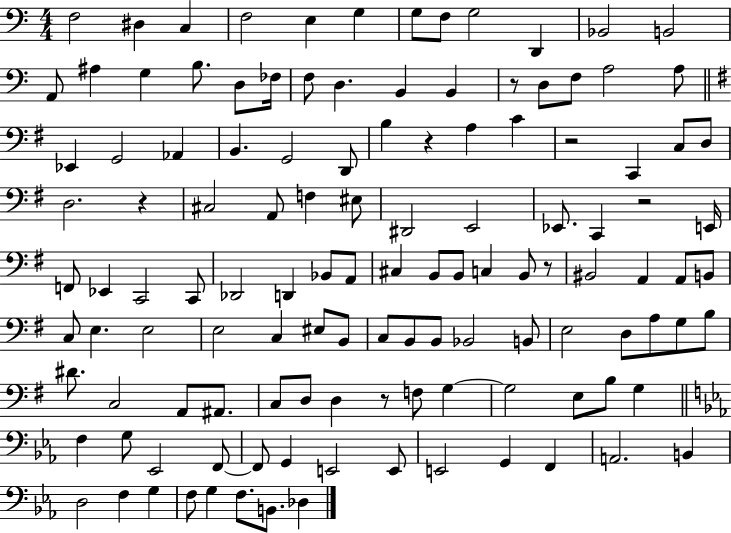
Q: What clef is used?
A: bass